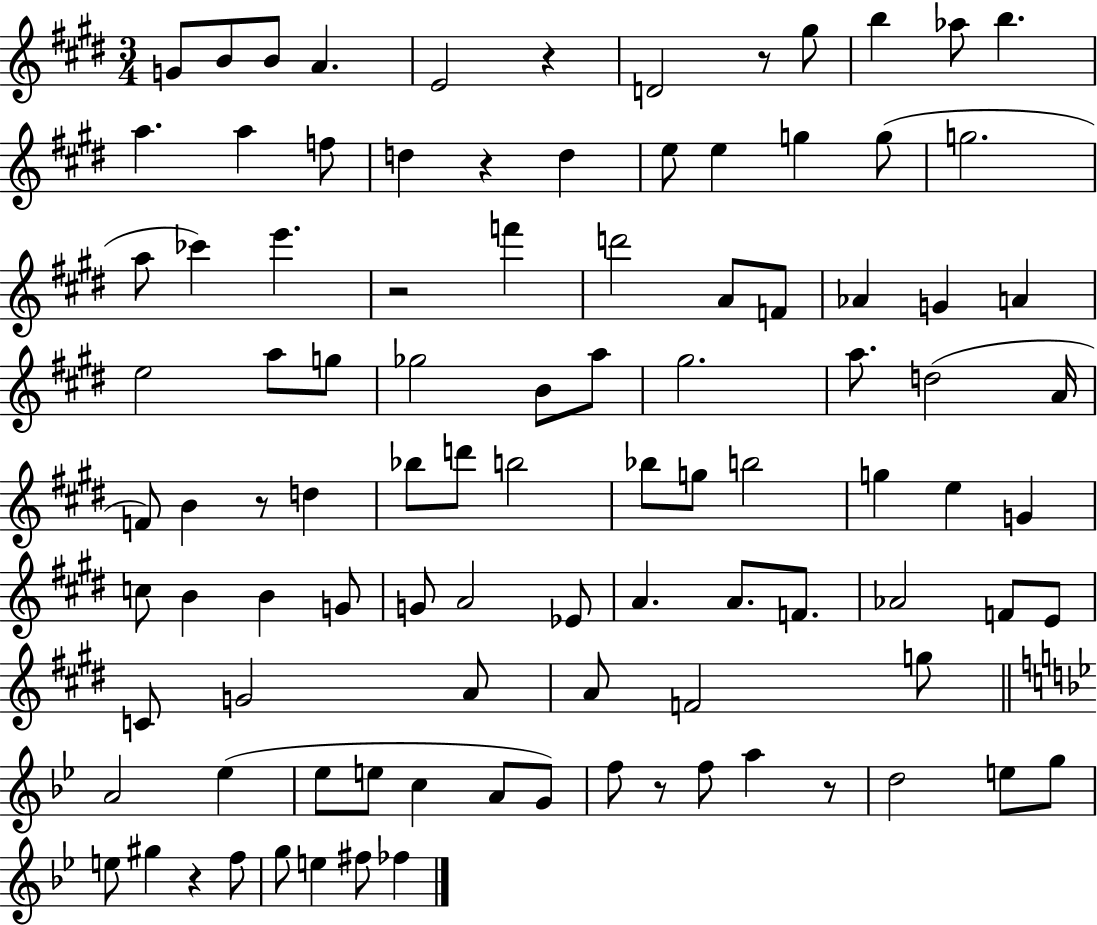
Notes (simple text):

G4/e B4/e B4/e A4/q. E4/h R/q D4/h R/e G#5/e B5/q Ab5/e B5/q. A5/q. A5/q F5/e D5/q R/q D5/q E5/e E5/q G5/q G5/e G5/h. A5/e Cb6/q E6/q. R/h F6/q D6/h A4/e F4/e Ab4/q G4/q A4/q E5/h A5/e G5/e Gb5/h B4/e A5/e G#5/h. A5/e. D5/h A4/s F4/e B4/q R/e D5/q Bb5/e D6/e B5/h Bb5/e G5/e B5/h G5/q E5/q G4/q C5/e B4/q B4/q G4/e G4/e A4/h Eb4/e A4/q. A4/e. F4/e. Ab4/h F4/e E4/e C4/e G4/h A4/e A4/e F4/h G5/e A4/h Eb5/q Eb5/e E5/e C5/q A4/e G4/e F5/e R/e F5/e A5/q R/e D5/h E5/e G5/e E5/e G#5/q R/q F5/e G5/e E5/q F#5/e Fb5/q